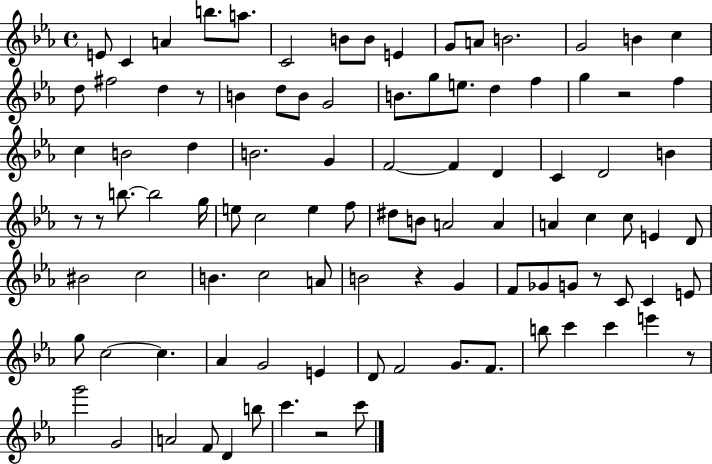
{
  \clef treble
  \time 4/4
  \defaultTimeSignature
  \key ees \major
  e'8 c'4 a'4 b''8. a''8. | c'2 b'8 b'8 e'4 | g'8 a'8 b'2. | g'2 b'4 c''4 | \break d''8 fis''2 d''4 r8 | b'4 d''8 b'8 g'2 | b'8. g''8 e''8. d''4 f''4 | g''4 r2 f''4 | \break c''4 b'2 d''4 | b'2. g'4 | f'2~ f'4 d'4 | c'4 d'2 b'4 | \break r8 r8 b''8.~ b''2 g''16 | e''8 c''2 e''4 f''8 | dis''8 b'8 a'2 a'4 | a'4 c''4 c''8 e'4 d'8 | \break bis'2 c''2 | b'4. c''2 a'8 | b'2 r4 g'4 | f'8 ges'8 g'8 r8 c'8 c'4 e'8 | \break g''8 c''2~ c''4. | aes'4 g'2 e'4 | d'8 f'2 g'8. f'8. | b''8 c'''4 c'''4 e'''4 r8 | \break g'''2 g'2 | a'2 f'8 d'4 b''8 | c'''4. r2 c'''8 | \bar "|."
}